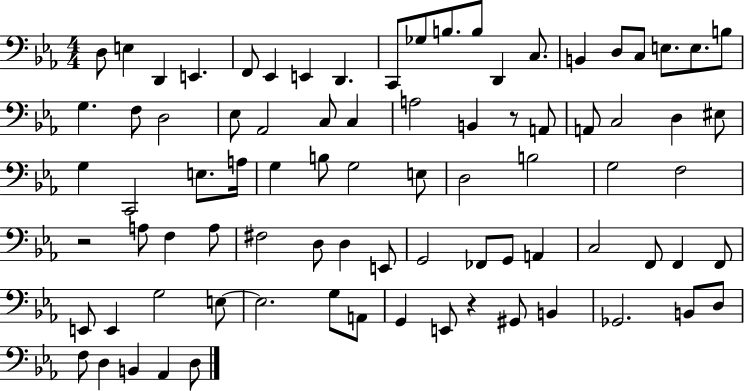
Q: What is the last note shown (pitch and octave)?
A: D3